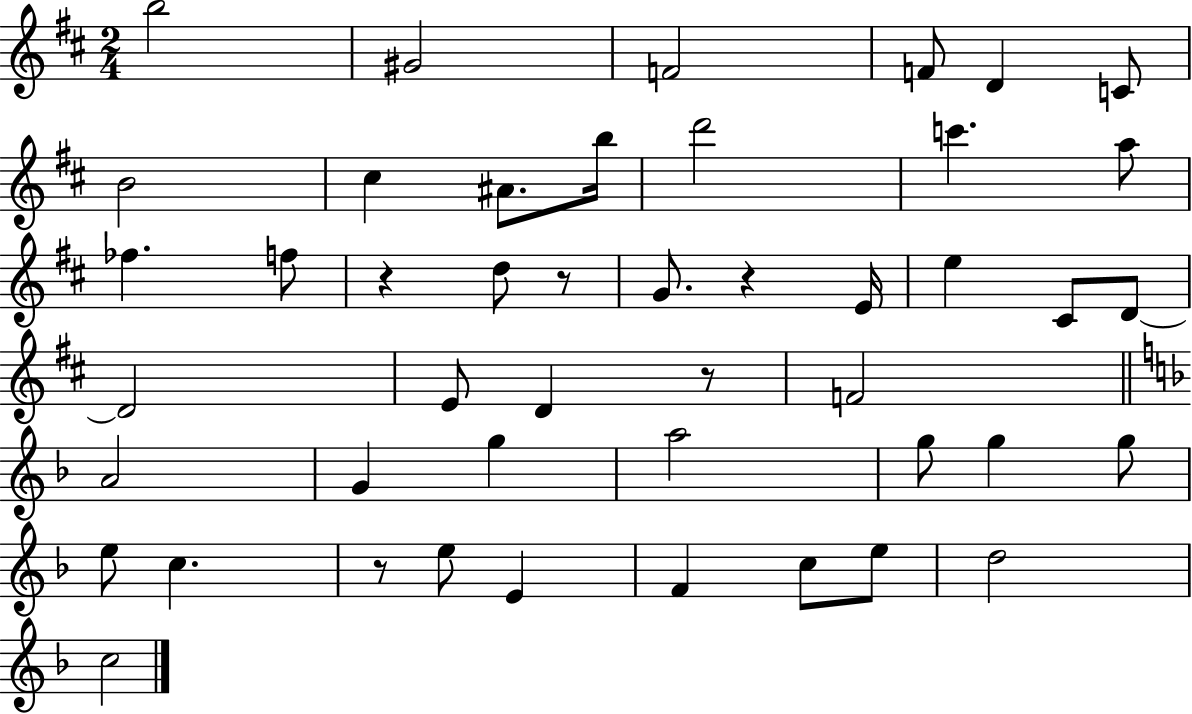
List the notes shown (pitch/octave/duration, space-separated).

B5/h G#4/h F4/h F4/e D4/q C4/e B4/h C#5/q A#4/e. B5/s D6/h C6/q. A5/e Fb5/q. F5/e R/q D5/e R/e G4/e. R/q E4/s E5/q C#4/e D4/e D4/h E4/e D4/q R/e F4/h A4/h G4/q G5/q A5/h G5/e G5/q G5/e E5/e C5/q. R/e E5/e E4/q F4/q C5/e E5/e D5/h C5/h